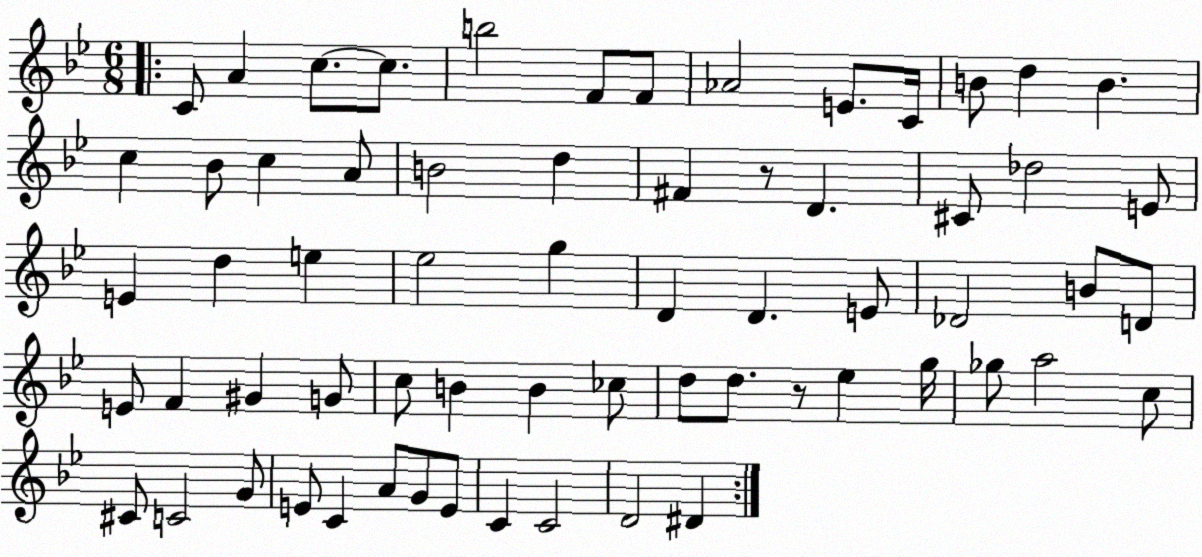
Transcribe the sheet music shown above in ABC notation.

X:1
T:
M:6/8
L:1/8
K:Bb
|: C A2 c3/2- c3/2 | =b4 F F | _A4 =E3/2 C/2 | =B d2 =B3 |
c2 B c2 A | =B4 d2 | ^F2 z D3 | ^C _d4 =E |
=E2 d2 =e2 | e4 g2 | D2 D3 =E | _D4 =B =D |
=E F2 ^G2 =G | c =B2 =B2 _c | d d3/2 z e2 g/2 | _g a4 c |
^C =C4 G | =E C2 A G =E | C2 C4 | D4 ^D2 :|